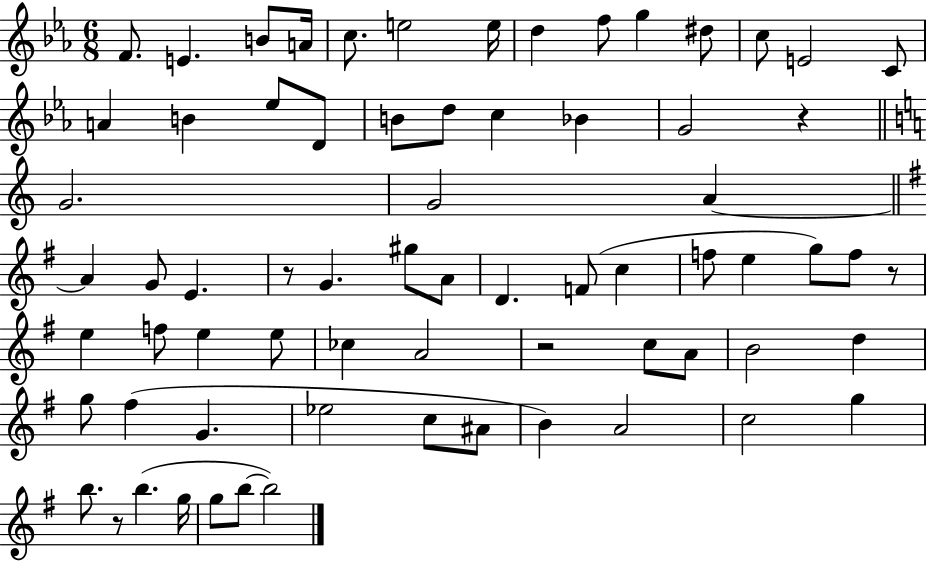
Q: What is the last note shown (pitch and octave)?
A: B5